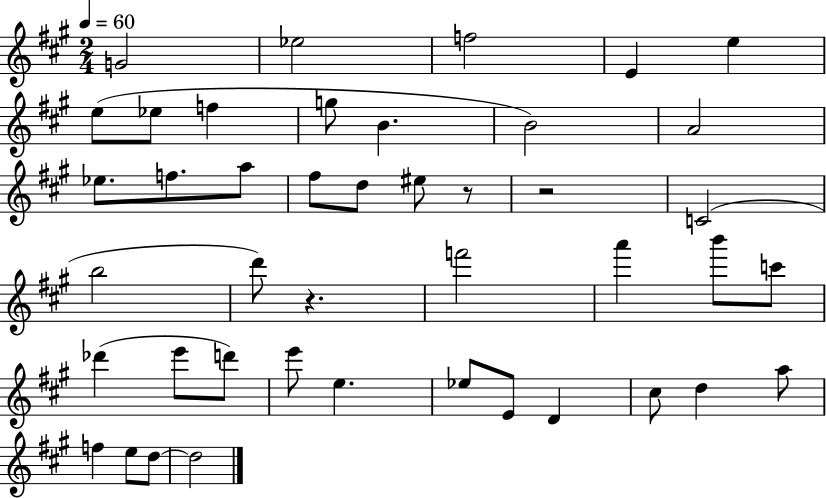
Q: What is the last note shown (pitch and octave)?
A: D5